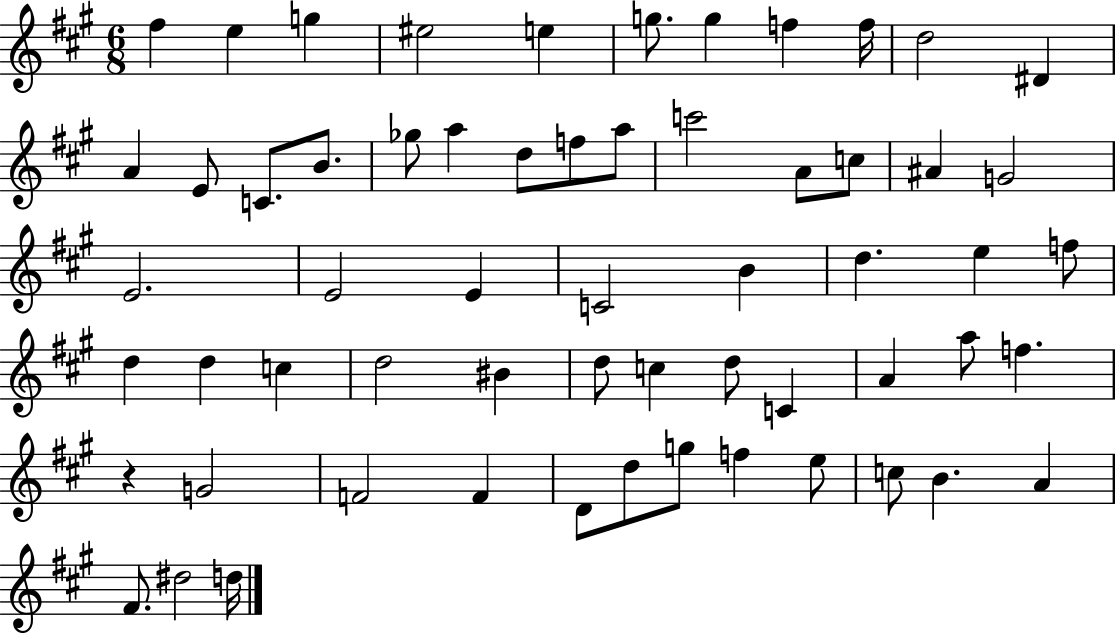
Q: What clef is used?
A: treble